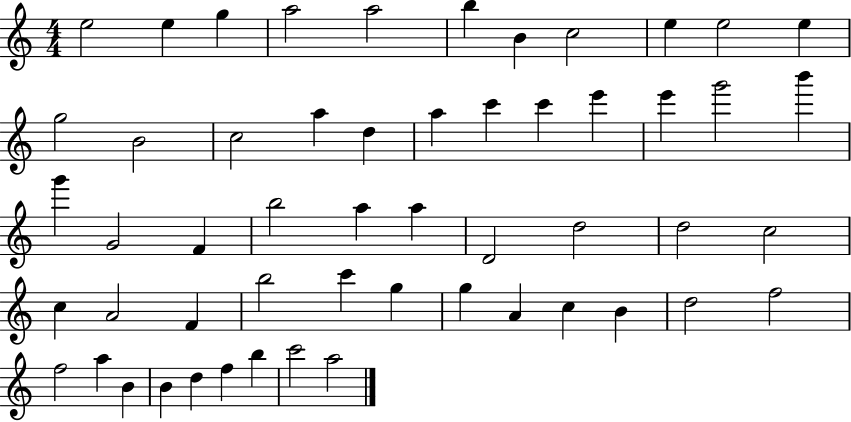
E5/h E5/q G5/q A5/h A5/h B5/q B4/q C5/h E5/q E5/h E5/q G5/h B4/h C5/h A5/q D5/q A5/q C6/q C6/q E6/q E6/q G6/h B6/q G6/q G4/h F4/q B5/h A5/q A5/q D4/h D5/h D5/h C5/h C5/q A4/h F4/q B5/h C6/q G5/q G5/q A4/q C5/q B4/q D5/h F5/h F5/h A5/q B4/q B4/q D5/q F5/q B5/q C6/h A5/h